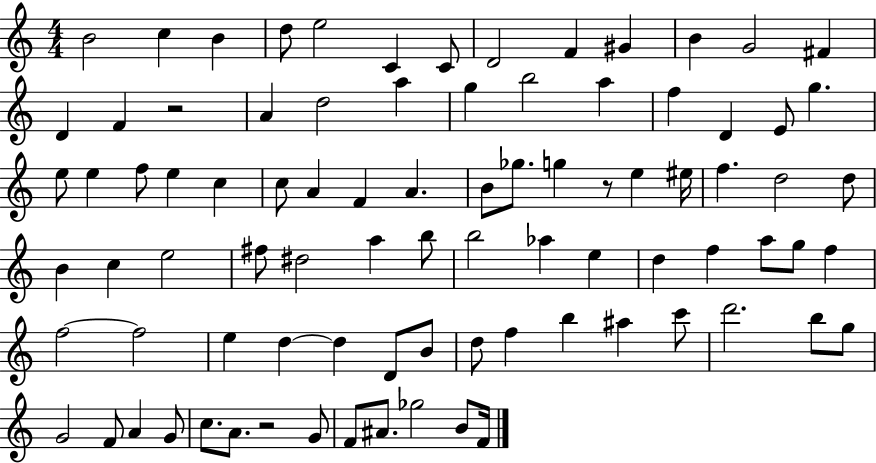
B4/h C5/q B4/q D5/e E5/h C4/q C4/e D4/h F4/q G#4/q B4/q G4/h F#4/q D4/q F4/q R/h A4/q D5/h A5/q G5/q B5/h A5/q F5/q D4/q E4/e G5/q. E5/e E5/q F5/e E5/q C5/q C5/e A4/q F4/q A4/q. B4/e Gb5/e. G5/q R/e E5/q E#5/s F5/q. D5/h D5/e B4/q C5/q E5/h F#5/e D#5/h A5/q B5/e B5/h Ab5/q E5/q D5/q F5/q A5/e G5/e F5/q F5/h F5/h E5/q D5/q D5/q D4/e B4/e D5/e F5/q B5/q A#5/q C6/e D6/h. B5/e G5/e G4/h F4/e A4/q G4/e C5/e. A4/e. R/h G4/e F4/e A#4/e. Gb5/h B4/e F4/s